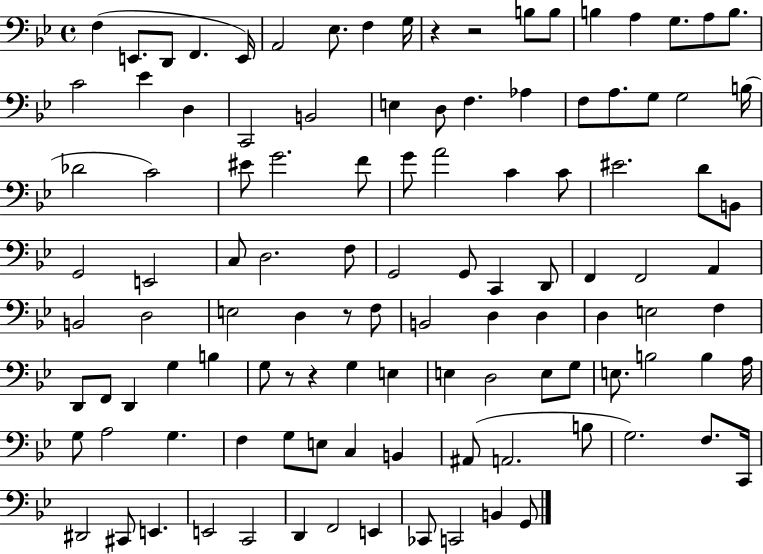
X:1
T:
M:C
L:1/8
K:Bb clef=bass
(F,2 =E,,3/2 D,, F,,3 =E,,/2) | A,,4 E,3/2 F,2 G,/2 | z2 z4 =B, =B, | =B,2 A,2 G,3/2 A, =B,3/2 |
C4 E2 D,2 | C,,4 =B,,4 | =E,2 D, F,3 _A,2 | F, A,3/2 G, G,4 (=B,/2 |
_D4 C4) | ^E G6 F | G A4 C2 C | ^E6 D =B,, |
G,,4 =E,,4 | C, D,6 F, | G,,4 G,, C,,2 D,, | F,,2 F,,4 A,,2 |
=B,,4 D,4 | =E,4 D,2 z F, | =B,,4 D,2 D,2 | D,2 =E,4 F,2 |
D,, F,, D,,2 G,2 =B,2 | G, z z2 G,2 =E,2 | =E,2 D,4 =E, G, | =E,3/2 =B,4 =B,2 A,/2 |
G, A,4 G,3 | F,2 G, =E, C,2 =B,,2 | (^A,, =A,,6 =B, | G,6) F,3/2 C,,/2 |
^D,,4 ^C,, =E,,3 | =E,,4 C,,4 | D,,2 F,,4 =E,,2 | _C,, =C,,4 =B,,2 G,, |]